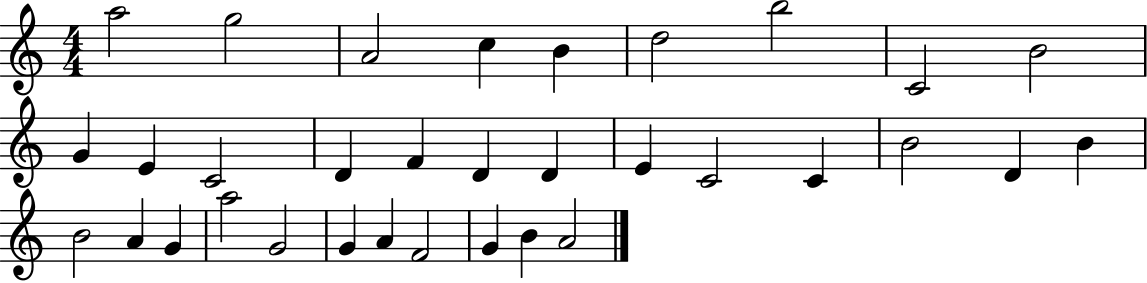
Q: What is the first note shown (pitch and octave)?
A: A5